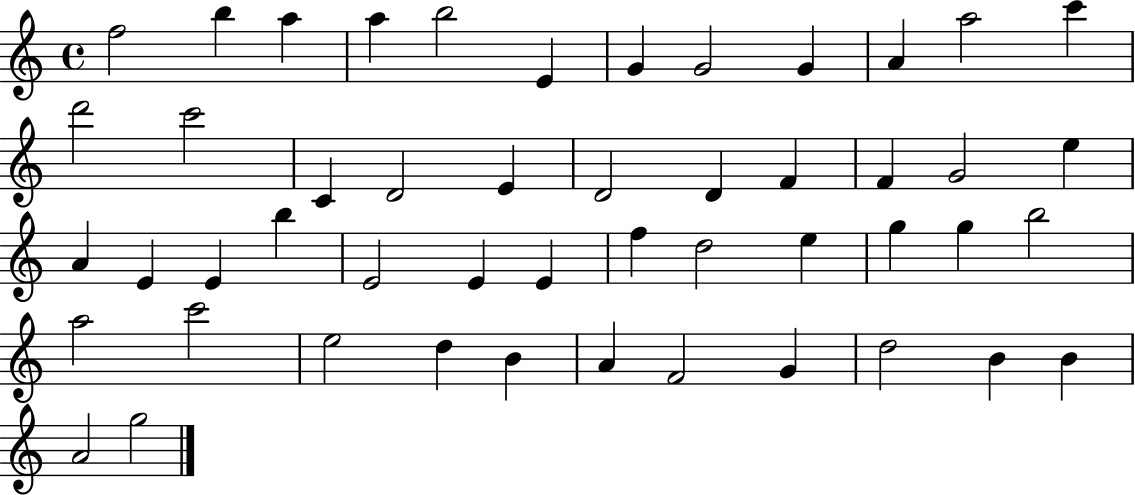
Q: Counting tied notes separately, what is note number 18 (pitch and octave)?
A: D4